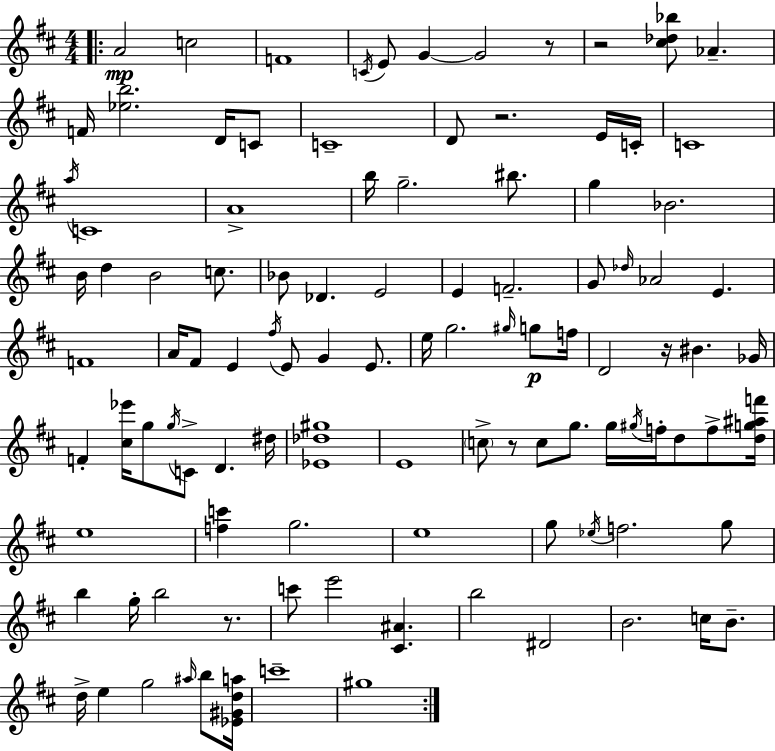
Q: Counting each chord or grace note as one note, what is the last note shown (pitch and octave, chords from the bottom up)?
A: G#5